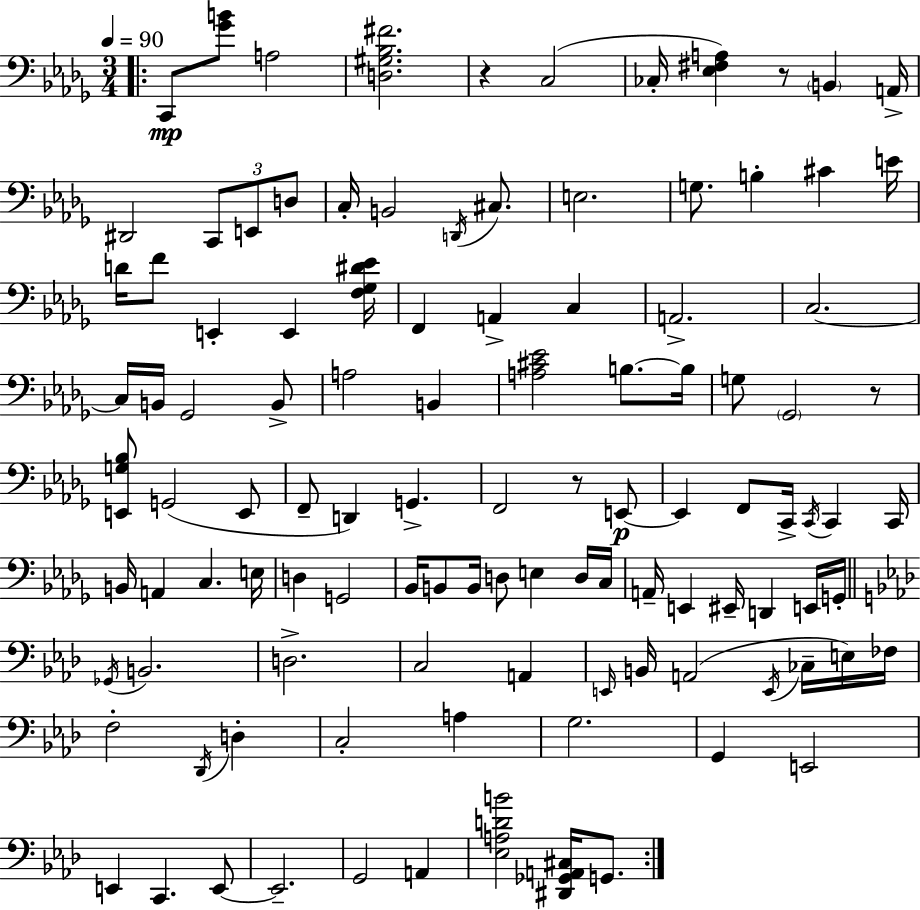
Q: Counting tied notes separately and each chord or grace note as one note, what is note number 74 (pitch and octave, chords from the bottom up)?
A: D2